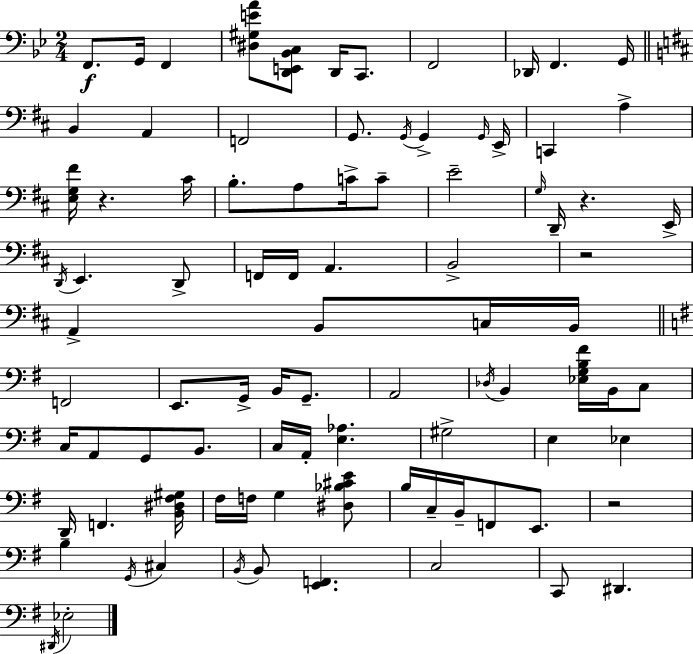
{
  \clef bass
  \numericTimeSignature
  \time 2/4
  \key bes \major
  f,8.\f g,16 f,4 | <dis gis e' a'>8 <d, e, bes, c>8 d,16 c,8. | f,2 | des,16 f,4. g,16 | \break \bar "||" \break \key b \minor b,4 a,4 | f,2 | g,8. \acciaccatura { g,16 } g,4-> \grace { g,16 } e,16-> | c,4 a4-> | \break <e g fis'>16 r4. cis'16 | b8.-. a8 c'16-> c'8-- | e'2-- | \grace { g16 } d,16-- r4. e,16-> | \break \acciaccatura { d,16 } e,4. d,8-> | f,16 f,16 a,4. | b,2-> | r2 | \break a,4-> b,8 c16 b,16 | \bar "||" \break \key g \major f,2 | e,8. g,16-> b,16 g,8.-- | a,2 | \acciaccatura { des16 } b,4 <ees g b fis'>16 b,16 c8 | \break c16 a,8 g,8 b,8. | c16 a,16-. <e aes>4. | gis2-> | e4 ees4 | \break d,16-- f,4. <b, dis fis gis>16 | fis16 f16 g4 <dis bes cis' e'>8 | b16 c16-- b,16-- f,8 e,8. | r2 | \break b4 \acciaccatura { g,16 } cis4 | \acciaccatura { b,16 } b,8 <e, f,>4. | c2 | c,8 dis,4. | \break \acciaccatura { dis,16 } ees2-. | \bar "|."
}